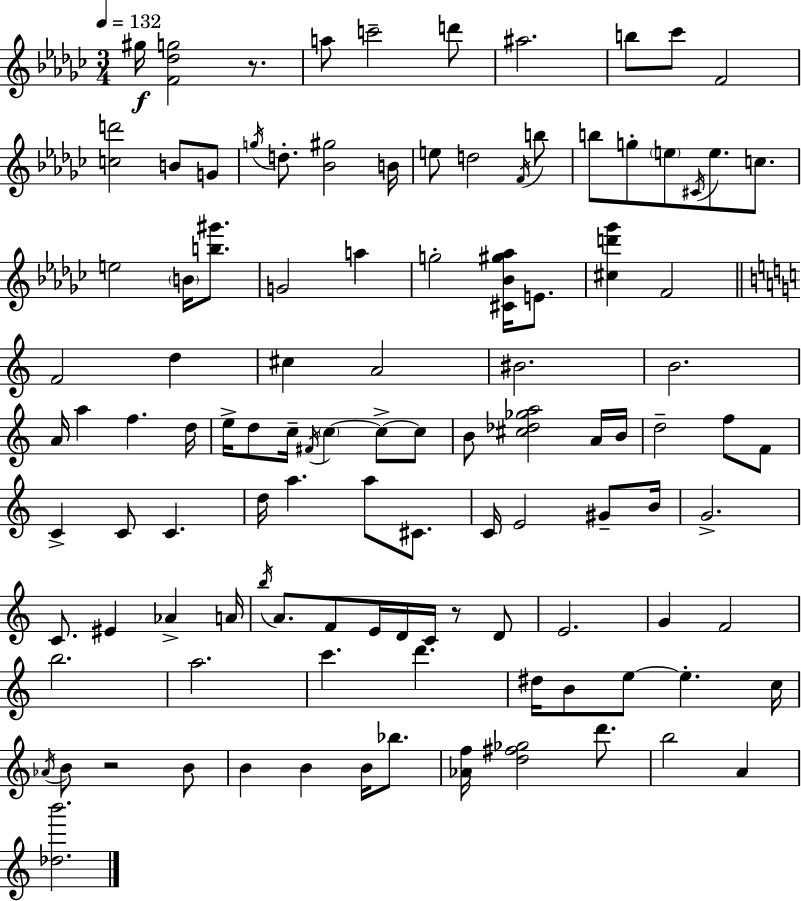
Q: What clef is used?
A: treble